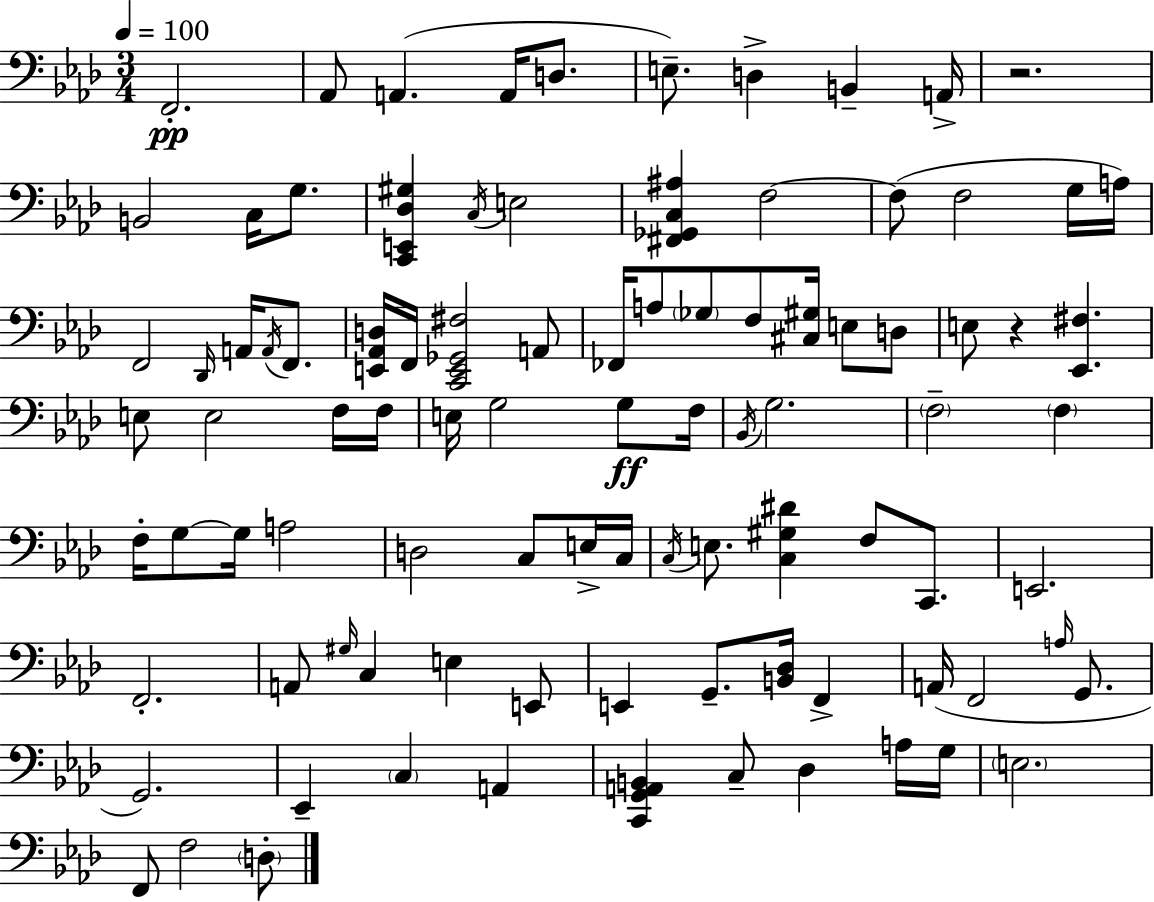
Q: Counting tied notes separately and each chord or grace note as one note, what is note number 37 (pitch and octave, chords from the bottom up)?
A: D3